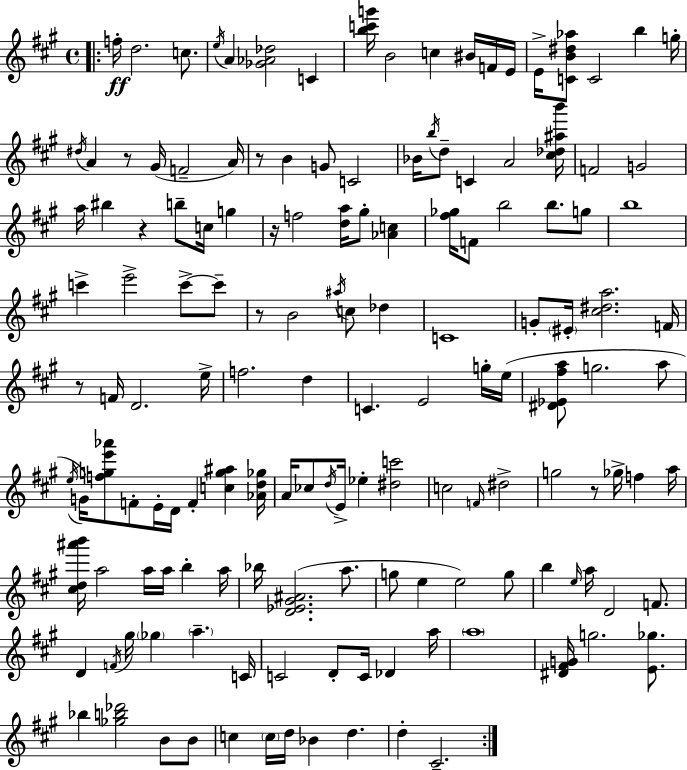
F5/s D5/h. C5/e. {E5/s} A4/q [Gb4,Ab4,Db5]/h C4/q [B5,C6,G6]/s B4/h C5/q B#4/s F4/s E4/s E4/s [C4,B4,D#5,Ab5]/e C4/h B5/q G5/s {D#5/s} A4/q R/e G#4/s F4/h A4/s R/e B4/q G4/e C4/h Bb4/s {B5/s} D5/e C4/q A4/h [C#5,Db5,A#5,B6]/s F4/h G4/h A5/s B#5/q R/q B5/e C5/s G5/q R/s F5/h [D5,A5]/s G#5/e [Ab4,C5]/q [F#5,Gb5]/s F4/e B5/h B5/e. G5/e B5/w C6/q E6/h C6/e C6/e R/e B4/h {A#5/s} C5/e Db5/q C4/w G4/e E#4/s [C#5,D#5,A5]/h. F4/s R/e F4/s D4/h. E5/s F5/h. D5/q C4/q. E4/h G5/s E5/s [D#4,Eb4,F#5,A5]/e G5/h. A5/e {E5/s} G4/s [F5,G5,E6,Ab6]/e F4/e E4/s D4/s F4/q [C5,G5,A#5]/q [Ab4,D5,Gb5]/s A4/s Cb5/e {D5/s} E4/s Eb5/q [D#5,C6]/h C5/h {F4/s} D#5/h G5/h R/e Gb5/s F5/q A5/s [C#5,D5,A#6,B6]/s A5/h A5/s A5/s B5/q A5/s Bb5/s [D4,Eb4,G#4,A#4]/h. A5/e. G5/e E5/q E5/h G5/e B5/q {E5/s} A5/s D4/h F4/e. D4/q {F4/s} G#5/s Gb5/q A5/q. C4/s C4/h D4/e C4/s Db4/q A5/s A5/w [D#4,F#4,G4]/s G5/h. [E4,Gb5]/e. Bb5/q [Gb5,B5,Db6]/h B4/e B4/e C5/q C5/s D5/s Bb4/q D5/q. D5/q C#4/h.